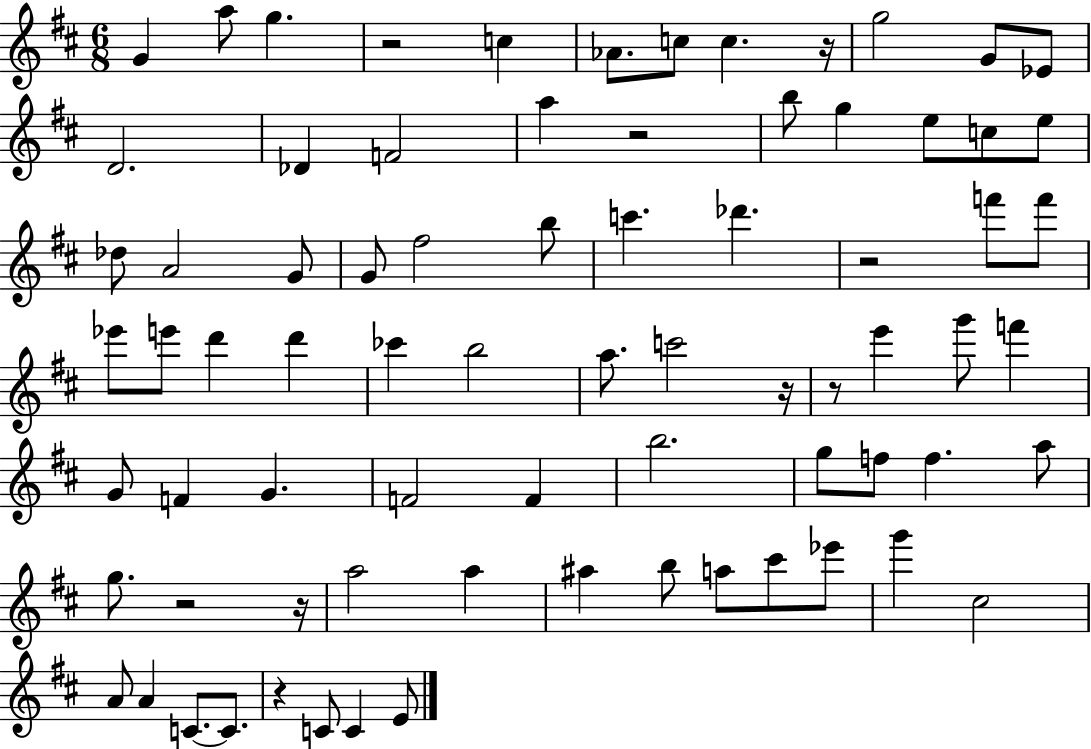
{
  \clef treble
  \numericTimeSignature
  \time 6/8
  \key d \major
  g'4 a''8 g''4. | r2 c''4 | aes'8. c''8 c''4. r16 | g''2 g'8 ees'8 | \break d'2. | des'4 f'2 | a''4 r2 | b''8 g''4 e''8 c''8 e''8 | \break des''8 a'2 g'8 | g'8 fis''2 b''8 | c'''4. des'''4. | r2 f'''8 f'''8 | \break ees'''8 e'''8 d'''4 d'''4 | ces'''4 b''2 | a''8. c'''2 r16 | r8 e'''4 g'''8 f'''4 | \break g'8 f'4 g'4. | f'2 f'4 | b''2. | g''8 f''8 f''4. a''8 | \break g''8. r2 r16 | a''2 a''4 | ais''4 b''8 a''8 cis'''8 ees'''8 | g'''4 cis''2 | \break a'8 a'4 c'8.~ c'8. | r4 c'8 c'4 e'8 | \bar "|."
}